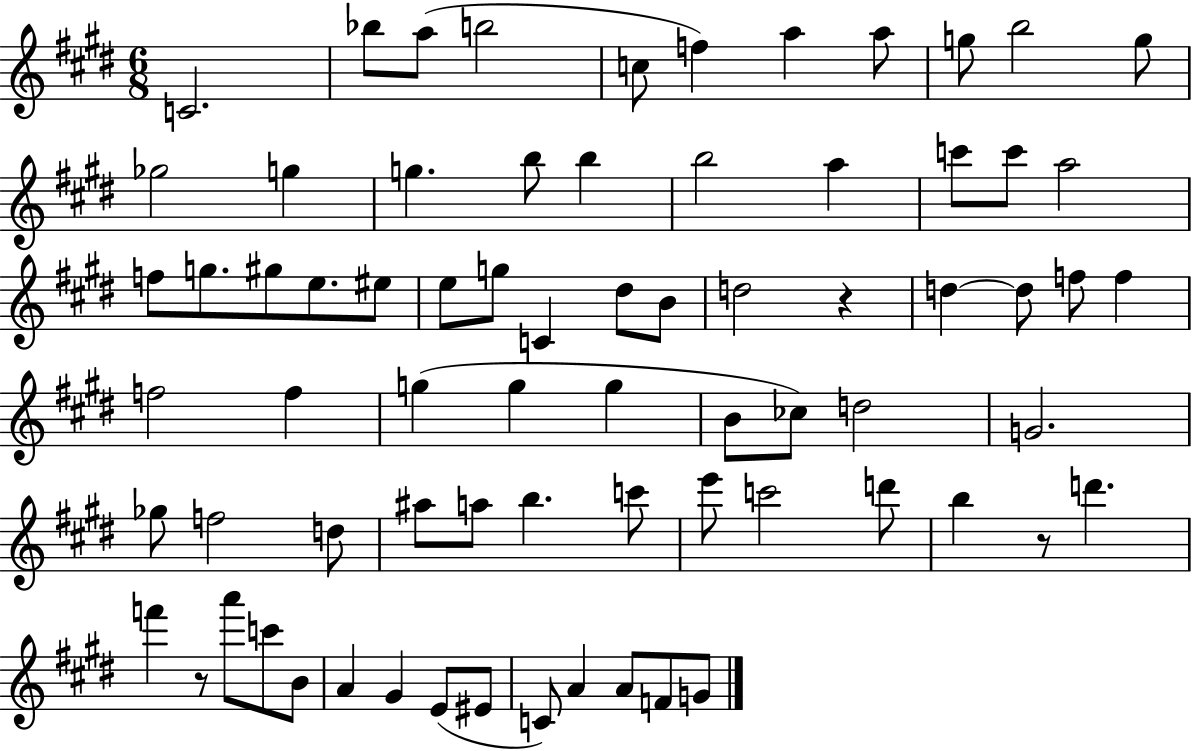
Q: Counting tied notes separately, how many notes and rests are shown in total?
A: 73